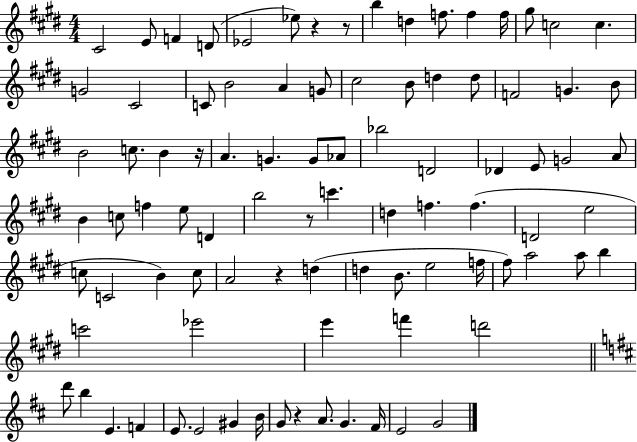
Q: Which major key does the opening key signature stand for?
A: E major